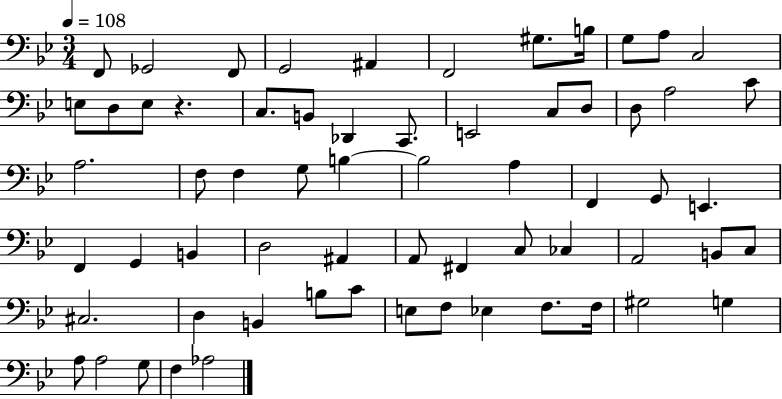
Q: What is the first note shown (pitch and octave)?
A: F2